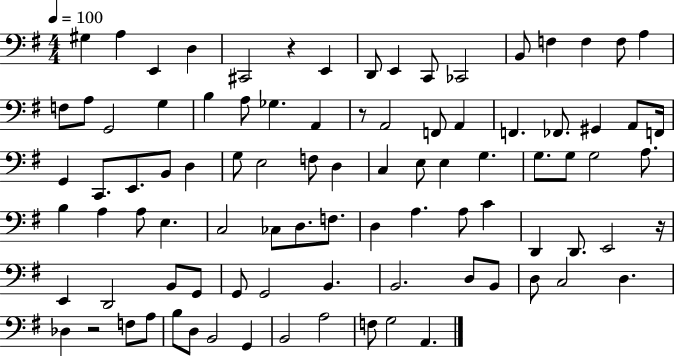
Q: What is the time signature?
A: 4/4